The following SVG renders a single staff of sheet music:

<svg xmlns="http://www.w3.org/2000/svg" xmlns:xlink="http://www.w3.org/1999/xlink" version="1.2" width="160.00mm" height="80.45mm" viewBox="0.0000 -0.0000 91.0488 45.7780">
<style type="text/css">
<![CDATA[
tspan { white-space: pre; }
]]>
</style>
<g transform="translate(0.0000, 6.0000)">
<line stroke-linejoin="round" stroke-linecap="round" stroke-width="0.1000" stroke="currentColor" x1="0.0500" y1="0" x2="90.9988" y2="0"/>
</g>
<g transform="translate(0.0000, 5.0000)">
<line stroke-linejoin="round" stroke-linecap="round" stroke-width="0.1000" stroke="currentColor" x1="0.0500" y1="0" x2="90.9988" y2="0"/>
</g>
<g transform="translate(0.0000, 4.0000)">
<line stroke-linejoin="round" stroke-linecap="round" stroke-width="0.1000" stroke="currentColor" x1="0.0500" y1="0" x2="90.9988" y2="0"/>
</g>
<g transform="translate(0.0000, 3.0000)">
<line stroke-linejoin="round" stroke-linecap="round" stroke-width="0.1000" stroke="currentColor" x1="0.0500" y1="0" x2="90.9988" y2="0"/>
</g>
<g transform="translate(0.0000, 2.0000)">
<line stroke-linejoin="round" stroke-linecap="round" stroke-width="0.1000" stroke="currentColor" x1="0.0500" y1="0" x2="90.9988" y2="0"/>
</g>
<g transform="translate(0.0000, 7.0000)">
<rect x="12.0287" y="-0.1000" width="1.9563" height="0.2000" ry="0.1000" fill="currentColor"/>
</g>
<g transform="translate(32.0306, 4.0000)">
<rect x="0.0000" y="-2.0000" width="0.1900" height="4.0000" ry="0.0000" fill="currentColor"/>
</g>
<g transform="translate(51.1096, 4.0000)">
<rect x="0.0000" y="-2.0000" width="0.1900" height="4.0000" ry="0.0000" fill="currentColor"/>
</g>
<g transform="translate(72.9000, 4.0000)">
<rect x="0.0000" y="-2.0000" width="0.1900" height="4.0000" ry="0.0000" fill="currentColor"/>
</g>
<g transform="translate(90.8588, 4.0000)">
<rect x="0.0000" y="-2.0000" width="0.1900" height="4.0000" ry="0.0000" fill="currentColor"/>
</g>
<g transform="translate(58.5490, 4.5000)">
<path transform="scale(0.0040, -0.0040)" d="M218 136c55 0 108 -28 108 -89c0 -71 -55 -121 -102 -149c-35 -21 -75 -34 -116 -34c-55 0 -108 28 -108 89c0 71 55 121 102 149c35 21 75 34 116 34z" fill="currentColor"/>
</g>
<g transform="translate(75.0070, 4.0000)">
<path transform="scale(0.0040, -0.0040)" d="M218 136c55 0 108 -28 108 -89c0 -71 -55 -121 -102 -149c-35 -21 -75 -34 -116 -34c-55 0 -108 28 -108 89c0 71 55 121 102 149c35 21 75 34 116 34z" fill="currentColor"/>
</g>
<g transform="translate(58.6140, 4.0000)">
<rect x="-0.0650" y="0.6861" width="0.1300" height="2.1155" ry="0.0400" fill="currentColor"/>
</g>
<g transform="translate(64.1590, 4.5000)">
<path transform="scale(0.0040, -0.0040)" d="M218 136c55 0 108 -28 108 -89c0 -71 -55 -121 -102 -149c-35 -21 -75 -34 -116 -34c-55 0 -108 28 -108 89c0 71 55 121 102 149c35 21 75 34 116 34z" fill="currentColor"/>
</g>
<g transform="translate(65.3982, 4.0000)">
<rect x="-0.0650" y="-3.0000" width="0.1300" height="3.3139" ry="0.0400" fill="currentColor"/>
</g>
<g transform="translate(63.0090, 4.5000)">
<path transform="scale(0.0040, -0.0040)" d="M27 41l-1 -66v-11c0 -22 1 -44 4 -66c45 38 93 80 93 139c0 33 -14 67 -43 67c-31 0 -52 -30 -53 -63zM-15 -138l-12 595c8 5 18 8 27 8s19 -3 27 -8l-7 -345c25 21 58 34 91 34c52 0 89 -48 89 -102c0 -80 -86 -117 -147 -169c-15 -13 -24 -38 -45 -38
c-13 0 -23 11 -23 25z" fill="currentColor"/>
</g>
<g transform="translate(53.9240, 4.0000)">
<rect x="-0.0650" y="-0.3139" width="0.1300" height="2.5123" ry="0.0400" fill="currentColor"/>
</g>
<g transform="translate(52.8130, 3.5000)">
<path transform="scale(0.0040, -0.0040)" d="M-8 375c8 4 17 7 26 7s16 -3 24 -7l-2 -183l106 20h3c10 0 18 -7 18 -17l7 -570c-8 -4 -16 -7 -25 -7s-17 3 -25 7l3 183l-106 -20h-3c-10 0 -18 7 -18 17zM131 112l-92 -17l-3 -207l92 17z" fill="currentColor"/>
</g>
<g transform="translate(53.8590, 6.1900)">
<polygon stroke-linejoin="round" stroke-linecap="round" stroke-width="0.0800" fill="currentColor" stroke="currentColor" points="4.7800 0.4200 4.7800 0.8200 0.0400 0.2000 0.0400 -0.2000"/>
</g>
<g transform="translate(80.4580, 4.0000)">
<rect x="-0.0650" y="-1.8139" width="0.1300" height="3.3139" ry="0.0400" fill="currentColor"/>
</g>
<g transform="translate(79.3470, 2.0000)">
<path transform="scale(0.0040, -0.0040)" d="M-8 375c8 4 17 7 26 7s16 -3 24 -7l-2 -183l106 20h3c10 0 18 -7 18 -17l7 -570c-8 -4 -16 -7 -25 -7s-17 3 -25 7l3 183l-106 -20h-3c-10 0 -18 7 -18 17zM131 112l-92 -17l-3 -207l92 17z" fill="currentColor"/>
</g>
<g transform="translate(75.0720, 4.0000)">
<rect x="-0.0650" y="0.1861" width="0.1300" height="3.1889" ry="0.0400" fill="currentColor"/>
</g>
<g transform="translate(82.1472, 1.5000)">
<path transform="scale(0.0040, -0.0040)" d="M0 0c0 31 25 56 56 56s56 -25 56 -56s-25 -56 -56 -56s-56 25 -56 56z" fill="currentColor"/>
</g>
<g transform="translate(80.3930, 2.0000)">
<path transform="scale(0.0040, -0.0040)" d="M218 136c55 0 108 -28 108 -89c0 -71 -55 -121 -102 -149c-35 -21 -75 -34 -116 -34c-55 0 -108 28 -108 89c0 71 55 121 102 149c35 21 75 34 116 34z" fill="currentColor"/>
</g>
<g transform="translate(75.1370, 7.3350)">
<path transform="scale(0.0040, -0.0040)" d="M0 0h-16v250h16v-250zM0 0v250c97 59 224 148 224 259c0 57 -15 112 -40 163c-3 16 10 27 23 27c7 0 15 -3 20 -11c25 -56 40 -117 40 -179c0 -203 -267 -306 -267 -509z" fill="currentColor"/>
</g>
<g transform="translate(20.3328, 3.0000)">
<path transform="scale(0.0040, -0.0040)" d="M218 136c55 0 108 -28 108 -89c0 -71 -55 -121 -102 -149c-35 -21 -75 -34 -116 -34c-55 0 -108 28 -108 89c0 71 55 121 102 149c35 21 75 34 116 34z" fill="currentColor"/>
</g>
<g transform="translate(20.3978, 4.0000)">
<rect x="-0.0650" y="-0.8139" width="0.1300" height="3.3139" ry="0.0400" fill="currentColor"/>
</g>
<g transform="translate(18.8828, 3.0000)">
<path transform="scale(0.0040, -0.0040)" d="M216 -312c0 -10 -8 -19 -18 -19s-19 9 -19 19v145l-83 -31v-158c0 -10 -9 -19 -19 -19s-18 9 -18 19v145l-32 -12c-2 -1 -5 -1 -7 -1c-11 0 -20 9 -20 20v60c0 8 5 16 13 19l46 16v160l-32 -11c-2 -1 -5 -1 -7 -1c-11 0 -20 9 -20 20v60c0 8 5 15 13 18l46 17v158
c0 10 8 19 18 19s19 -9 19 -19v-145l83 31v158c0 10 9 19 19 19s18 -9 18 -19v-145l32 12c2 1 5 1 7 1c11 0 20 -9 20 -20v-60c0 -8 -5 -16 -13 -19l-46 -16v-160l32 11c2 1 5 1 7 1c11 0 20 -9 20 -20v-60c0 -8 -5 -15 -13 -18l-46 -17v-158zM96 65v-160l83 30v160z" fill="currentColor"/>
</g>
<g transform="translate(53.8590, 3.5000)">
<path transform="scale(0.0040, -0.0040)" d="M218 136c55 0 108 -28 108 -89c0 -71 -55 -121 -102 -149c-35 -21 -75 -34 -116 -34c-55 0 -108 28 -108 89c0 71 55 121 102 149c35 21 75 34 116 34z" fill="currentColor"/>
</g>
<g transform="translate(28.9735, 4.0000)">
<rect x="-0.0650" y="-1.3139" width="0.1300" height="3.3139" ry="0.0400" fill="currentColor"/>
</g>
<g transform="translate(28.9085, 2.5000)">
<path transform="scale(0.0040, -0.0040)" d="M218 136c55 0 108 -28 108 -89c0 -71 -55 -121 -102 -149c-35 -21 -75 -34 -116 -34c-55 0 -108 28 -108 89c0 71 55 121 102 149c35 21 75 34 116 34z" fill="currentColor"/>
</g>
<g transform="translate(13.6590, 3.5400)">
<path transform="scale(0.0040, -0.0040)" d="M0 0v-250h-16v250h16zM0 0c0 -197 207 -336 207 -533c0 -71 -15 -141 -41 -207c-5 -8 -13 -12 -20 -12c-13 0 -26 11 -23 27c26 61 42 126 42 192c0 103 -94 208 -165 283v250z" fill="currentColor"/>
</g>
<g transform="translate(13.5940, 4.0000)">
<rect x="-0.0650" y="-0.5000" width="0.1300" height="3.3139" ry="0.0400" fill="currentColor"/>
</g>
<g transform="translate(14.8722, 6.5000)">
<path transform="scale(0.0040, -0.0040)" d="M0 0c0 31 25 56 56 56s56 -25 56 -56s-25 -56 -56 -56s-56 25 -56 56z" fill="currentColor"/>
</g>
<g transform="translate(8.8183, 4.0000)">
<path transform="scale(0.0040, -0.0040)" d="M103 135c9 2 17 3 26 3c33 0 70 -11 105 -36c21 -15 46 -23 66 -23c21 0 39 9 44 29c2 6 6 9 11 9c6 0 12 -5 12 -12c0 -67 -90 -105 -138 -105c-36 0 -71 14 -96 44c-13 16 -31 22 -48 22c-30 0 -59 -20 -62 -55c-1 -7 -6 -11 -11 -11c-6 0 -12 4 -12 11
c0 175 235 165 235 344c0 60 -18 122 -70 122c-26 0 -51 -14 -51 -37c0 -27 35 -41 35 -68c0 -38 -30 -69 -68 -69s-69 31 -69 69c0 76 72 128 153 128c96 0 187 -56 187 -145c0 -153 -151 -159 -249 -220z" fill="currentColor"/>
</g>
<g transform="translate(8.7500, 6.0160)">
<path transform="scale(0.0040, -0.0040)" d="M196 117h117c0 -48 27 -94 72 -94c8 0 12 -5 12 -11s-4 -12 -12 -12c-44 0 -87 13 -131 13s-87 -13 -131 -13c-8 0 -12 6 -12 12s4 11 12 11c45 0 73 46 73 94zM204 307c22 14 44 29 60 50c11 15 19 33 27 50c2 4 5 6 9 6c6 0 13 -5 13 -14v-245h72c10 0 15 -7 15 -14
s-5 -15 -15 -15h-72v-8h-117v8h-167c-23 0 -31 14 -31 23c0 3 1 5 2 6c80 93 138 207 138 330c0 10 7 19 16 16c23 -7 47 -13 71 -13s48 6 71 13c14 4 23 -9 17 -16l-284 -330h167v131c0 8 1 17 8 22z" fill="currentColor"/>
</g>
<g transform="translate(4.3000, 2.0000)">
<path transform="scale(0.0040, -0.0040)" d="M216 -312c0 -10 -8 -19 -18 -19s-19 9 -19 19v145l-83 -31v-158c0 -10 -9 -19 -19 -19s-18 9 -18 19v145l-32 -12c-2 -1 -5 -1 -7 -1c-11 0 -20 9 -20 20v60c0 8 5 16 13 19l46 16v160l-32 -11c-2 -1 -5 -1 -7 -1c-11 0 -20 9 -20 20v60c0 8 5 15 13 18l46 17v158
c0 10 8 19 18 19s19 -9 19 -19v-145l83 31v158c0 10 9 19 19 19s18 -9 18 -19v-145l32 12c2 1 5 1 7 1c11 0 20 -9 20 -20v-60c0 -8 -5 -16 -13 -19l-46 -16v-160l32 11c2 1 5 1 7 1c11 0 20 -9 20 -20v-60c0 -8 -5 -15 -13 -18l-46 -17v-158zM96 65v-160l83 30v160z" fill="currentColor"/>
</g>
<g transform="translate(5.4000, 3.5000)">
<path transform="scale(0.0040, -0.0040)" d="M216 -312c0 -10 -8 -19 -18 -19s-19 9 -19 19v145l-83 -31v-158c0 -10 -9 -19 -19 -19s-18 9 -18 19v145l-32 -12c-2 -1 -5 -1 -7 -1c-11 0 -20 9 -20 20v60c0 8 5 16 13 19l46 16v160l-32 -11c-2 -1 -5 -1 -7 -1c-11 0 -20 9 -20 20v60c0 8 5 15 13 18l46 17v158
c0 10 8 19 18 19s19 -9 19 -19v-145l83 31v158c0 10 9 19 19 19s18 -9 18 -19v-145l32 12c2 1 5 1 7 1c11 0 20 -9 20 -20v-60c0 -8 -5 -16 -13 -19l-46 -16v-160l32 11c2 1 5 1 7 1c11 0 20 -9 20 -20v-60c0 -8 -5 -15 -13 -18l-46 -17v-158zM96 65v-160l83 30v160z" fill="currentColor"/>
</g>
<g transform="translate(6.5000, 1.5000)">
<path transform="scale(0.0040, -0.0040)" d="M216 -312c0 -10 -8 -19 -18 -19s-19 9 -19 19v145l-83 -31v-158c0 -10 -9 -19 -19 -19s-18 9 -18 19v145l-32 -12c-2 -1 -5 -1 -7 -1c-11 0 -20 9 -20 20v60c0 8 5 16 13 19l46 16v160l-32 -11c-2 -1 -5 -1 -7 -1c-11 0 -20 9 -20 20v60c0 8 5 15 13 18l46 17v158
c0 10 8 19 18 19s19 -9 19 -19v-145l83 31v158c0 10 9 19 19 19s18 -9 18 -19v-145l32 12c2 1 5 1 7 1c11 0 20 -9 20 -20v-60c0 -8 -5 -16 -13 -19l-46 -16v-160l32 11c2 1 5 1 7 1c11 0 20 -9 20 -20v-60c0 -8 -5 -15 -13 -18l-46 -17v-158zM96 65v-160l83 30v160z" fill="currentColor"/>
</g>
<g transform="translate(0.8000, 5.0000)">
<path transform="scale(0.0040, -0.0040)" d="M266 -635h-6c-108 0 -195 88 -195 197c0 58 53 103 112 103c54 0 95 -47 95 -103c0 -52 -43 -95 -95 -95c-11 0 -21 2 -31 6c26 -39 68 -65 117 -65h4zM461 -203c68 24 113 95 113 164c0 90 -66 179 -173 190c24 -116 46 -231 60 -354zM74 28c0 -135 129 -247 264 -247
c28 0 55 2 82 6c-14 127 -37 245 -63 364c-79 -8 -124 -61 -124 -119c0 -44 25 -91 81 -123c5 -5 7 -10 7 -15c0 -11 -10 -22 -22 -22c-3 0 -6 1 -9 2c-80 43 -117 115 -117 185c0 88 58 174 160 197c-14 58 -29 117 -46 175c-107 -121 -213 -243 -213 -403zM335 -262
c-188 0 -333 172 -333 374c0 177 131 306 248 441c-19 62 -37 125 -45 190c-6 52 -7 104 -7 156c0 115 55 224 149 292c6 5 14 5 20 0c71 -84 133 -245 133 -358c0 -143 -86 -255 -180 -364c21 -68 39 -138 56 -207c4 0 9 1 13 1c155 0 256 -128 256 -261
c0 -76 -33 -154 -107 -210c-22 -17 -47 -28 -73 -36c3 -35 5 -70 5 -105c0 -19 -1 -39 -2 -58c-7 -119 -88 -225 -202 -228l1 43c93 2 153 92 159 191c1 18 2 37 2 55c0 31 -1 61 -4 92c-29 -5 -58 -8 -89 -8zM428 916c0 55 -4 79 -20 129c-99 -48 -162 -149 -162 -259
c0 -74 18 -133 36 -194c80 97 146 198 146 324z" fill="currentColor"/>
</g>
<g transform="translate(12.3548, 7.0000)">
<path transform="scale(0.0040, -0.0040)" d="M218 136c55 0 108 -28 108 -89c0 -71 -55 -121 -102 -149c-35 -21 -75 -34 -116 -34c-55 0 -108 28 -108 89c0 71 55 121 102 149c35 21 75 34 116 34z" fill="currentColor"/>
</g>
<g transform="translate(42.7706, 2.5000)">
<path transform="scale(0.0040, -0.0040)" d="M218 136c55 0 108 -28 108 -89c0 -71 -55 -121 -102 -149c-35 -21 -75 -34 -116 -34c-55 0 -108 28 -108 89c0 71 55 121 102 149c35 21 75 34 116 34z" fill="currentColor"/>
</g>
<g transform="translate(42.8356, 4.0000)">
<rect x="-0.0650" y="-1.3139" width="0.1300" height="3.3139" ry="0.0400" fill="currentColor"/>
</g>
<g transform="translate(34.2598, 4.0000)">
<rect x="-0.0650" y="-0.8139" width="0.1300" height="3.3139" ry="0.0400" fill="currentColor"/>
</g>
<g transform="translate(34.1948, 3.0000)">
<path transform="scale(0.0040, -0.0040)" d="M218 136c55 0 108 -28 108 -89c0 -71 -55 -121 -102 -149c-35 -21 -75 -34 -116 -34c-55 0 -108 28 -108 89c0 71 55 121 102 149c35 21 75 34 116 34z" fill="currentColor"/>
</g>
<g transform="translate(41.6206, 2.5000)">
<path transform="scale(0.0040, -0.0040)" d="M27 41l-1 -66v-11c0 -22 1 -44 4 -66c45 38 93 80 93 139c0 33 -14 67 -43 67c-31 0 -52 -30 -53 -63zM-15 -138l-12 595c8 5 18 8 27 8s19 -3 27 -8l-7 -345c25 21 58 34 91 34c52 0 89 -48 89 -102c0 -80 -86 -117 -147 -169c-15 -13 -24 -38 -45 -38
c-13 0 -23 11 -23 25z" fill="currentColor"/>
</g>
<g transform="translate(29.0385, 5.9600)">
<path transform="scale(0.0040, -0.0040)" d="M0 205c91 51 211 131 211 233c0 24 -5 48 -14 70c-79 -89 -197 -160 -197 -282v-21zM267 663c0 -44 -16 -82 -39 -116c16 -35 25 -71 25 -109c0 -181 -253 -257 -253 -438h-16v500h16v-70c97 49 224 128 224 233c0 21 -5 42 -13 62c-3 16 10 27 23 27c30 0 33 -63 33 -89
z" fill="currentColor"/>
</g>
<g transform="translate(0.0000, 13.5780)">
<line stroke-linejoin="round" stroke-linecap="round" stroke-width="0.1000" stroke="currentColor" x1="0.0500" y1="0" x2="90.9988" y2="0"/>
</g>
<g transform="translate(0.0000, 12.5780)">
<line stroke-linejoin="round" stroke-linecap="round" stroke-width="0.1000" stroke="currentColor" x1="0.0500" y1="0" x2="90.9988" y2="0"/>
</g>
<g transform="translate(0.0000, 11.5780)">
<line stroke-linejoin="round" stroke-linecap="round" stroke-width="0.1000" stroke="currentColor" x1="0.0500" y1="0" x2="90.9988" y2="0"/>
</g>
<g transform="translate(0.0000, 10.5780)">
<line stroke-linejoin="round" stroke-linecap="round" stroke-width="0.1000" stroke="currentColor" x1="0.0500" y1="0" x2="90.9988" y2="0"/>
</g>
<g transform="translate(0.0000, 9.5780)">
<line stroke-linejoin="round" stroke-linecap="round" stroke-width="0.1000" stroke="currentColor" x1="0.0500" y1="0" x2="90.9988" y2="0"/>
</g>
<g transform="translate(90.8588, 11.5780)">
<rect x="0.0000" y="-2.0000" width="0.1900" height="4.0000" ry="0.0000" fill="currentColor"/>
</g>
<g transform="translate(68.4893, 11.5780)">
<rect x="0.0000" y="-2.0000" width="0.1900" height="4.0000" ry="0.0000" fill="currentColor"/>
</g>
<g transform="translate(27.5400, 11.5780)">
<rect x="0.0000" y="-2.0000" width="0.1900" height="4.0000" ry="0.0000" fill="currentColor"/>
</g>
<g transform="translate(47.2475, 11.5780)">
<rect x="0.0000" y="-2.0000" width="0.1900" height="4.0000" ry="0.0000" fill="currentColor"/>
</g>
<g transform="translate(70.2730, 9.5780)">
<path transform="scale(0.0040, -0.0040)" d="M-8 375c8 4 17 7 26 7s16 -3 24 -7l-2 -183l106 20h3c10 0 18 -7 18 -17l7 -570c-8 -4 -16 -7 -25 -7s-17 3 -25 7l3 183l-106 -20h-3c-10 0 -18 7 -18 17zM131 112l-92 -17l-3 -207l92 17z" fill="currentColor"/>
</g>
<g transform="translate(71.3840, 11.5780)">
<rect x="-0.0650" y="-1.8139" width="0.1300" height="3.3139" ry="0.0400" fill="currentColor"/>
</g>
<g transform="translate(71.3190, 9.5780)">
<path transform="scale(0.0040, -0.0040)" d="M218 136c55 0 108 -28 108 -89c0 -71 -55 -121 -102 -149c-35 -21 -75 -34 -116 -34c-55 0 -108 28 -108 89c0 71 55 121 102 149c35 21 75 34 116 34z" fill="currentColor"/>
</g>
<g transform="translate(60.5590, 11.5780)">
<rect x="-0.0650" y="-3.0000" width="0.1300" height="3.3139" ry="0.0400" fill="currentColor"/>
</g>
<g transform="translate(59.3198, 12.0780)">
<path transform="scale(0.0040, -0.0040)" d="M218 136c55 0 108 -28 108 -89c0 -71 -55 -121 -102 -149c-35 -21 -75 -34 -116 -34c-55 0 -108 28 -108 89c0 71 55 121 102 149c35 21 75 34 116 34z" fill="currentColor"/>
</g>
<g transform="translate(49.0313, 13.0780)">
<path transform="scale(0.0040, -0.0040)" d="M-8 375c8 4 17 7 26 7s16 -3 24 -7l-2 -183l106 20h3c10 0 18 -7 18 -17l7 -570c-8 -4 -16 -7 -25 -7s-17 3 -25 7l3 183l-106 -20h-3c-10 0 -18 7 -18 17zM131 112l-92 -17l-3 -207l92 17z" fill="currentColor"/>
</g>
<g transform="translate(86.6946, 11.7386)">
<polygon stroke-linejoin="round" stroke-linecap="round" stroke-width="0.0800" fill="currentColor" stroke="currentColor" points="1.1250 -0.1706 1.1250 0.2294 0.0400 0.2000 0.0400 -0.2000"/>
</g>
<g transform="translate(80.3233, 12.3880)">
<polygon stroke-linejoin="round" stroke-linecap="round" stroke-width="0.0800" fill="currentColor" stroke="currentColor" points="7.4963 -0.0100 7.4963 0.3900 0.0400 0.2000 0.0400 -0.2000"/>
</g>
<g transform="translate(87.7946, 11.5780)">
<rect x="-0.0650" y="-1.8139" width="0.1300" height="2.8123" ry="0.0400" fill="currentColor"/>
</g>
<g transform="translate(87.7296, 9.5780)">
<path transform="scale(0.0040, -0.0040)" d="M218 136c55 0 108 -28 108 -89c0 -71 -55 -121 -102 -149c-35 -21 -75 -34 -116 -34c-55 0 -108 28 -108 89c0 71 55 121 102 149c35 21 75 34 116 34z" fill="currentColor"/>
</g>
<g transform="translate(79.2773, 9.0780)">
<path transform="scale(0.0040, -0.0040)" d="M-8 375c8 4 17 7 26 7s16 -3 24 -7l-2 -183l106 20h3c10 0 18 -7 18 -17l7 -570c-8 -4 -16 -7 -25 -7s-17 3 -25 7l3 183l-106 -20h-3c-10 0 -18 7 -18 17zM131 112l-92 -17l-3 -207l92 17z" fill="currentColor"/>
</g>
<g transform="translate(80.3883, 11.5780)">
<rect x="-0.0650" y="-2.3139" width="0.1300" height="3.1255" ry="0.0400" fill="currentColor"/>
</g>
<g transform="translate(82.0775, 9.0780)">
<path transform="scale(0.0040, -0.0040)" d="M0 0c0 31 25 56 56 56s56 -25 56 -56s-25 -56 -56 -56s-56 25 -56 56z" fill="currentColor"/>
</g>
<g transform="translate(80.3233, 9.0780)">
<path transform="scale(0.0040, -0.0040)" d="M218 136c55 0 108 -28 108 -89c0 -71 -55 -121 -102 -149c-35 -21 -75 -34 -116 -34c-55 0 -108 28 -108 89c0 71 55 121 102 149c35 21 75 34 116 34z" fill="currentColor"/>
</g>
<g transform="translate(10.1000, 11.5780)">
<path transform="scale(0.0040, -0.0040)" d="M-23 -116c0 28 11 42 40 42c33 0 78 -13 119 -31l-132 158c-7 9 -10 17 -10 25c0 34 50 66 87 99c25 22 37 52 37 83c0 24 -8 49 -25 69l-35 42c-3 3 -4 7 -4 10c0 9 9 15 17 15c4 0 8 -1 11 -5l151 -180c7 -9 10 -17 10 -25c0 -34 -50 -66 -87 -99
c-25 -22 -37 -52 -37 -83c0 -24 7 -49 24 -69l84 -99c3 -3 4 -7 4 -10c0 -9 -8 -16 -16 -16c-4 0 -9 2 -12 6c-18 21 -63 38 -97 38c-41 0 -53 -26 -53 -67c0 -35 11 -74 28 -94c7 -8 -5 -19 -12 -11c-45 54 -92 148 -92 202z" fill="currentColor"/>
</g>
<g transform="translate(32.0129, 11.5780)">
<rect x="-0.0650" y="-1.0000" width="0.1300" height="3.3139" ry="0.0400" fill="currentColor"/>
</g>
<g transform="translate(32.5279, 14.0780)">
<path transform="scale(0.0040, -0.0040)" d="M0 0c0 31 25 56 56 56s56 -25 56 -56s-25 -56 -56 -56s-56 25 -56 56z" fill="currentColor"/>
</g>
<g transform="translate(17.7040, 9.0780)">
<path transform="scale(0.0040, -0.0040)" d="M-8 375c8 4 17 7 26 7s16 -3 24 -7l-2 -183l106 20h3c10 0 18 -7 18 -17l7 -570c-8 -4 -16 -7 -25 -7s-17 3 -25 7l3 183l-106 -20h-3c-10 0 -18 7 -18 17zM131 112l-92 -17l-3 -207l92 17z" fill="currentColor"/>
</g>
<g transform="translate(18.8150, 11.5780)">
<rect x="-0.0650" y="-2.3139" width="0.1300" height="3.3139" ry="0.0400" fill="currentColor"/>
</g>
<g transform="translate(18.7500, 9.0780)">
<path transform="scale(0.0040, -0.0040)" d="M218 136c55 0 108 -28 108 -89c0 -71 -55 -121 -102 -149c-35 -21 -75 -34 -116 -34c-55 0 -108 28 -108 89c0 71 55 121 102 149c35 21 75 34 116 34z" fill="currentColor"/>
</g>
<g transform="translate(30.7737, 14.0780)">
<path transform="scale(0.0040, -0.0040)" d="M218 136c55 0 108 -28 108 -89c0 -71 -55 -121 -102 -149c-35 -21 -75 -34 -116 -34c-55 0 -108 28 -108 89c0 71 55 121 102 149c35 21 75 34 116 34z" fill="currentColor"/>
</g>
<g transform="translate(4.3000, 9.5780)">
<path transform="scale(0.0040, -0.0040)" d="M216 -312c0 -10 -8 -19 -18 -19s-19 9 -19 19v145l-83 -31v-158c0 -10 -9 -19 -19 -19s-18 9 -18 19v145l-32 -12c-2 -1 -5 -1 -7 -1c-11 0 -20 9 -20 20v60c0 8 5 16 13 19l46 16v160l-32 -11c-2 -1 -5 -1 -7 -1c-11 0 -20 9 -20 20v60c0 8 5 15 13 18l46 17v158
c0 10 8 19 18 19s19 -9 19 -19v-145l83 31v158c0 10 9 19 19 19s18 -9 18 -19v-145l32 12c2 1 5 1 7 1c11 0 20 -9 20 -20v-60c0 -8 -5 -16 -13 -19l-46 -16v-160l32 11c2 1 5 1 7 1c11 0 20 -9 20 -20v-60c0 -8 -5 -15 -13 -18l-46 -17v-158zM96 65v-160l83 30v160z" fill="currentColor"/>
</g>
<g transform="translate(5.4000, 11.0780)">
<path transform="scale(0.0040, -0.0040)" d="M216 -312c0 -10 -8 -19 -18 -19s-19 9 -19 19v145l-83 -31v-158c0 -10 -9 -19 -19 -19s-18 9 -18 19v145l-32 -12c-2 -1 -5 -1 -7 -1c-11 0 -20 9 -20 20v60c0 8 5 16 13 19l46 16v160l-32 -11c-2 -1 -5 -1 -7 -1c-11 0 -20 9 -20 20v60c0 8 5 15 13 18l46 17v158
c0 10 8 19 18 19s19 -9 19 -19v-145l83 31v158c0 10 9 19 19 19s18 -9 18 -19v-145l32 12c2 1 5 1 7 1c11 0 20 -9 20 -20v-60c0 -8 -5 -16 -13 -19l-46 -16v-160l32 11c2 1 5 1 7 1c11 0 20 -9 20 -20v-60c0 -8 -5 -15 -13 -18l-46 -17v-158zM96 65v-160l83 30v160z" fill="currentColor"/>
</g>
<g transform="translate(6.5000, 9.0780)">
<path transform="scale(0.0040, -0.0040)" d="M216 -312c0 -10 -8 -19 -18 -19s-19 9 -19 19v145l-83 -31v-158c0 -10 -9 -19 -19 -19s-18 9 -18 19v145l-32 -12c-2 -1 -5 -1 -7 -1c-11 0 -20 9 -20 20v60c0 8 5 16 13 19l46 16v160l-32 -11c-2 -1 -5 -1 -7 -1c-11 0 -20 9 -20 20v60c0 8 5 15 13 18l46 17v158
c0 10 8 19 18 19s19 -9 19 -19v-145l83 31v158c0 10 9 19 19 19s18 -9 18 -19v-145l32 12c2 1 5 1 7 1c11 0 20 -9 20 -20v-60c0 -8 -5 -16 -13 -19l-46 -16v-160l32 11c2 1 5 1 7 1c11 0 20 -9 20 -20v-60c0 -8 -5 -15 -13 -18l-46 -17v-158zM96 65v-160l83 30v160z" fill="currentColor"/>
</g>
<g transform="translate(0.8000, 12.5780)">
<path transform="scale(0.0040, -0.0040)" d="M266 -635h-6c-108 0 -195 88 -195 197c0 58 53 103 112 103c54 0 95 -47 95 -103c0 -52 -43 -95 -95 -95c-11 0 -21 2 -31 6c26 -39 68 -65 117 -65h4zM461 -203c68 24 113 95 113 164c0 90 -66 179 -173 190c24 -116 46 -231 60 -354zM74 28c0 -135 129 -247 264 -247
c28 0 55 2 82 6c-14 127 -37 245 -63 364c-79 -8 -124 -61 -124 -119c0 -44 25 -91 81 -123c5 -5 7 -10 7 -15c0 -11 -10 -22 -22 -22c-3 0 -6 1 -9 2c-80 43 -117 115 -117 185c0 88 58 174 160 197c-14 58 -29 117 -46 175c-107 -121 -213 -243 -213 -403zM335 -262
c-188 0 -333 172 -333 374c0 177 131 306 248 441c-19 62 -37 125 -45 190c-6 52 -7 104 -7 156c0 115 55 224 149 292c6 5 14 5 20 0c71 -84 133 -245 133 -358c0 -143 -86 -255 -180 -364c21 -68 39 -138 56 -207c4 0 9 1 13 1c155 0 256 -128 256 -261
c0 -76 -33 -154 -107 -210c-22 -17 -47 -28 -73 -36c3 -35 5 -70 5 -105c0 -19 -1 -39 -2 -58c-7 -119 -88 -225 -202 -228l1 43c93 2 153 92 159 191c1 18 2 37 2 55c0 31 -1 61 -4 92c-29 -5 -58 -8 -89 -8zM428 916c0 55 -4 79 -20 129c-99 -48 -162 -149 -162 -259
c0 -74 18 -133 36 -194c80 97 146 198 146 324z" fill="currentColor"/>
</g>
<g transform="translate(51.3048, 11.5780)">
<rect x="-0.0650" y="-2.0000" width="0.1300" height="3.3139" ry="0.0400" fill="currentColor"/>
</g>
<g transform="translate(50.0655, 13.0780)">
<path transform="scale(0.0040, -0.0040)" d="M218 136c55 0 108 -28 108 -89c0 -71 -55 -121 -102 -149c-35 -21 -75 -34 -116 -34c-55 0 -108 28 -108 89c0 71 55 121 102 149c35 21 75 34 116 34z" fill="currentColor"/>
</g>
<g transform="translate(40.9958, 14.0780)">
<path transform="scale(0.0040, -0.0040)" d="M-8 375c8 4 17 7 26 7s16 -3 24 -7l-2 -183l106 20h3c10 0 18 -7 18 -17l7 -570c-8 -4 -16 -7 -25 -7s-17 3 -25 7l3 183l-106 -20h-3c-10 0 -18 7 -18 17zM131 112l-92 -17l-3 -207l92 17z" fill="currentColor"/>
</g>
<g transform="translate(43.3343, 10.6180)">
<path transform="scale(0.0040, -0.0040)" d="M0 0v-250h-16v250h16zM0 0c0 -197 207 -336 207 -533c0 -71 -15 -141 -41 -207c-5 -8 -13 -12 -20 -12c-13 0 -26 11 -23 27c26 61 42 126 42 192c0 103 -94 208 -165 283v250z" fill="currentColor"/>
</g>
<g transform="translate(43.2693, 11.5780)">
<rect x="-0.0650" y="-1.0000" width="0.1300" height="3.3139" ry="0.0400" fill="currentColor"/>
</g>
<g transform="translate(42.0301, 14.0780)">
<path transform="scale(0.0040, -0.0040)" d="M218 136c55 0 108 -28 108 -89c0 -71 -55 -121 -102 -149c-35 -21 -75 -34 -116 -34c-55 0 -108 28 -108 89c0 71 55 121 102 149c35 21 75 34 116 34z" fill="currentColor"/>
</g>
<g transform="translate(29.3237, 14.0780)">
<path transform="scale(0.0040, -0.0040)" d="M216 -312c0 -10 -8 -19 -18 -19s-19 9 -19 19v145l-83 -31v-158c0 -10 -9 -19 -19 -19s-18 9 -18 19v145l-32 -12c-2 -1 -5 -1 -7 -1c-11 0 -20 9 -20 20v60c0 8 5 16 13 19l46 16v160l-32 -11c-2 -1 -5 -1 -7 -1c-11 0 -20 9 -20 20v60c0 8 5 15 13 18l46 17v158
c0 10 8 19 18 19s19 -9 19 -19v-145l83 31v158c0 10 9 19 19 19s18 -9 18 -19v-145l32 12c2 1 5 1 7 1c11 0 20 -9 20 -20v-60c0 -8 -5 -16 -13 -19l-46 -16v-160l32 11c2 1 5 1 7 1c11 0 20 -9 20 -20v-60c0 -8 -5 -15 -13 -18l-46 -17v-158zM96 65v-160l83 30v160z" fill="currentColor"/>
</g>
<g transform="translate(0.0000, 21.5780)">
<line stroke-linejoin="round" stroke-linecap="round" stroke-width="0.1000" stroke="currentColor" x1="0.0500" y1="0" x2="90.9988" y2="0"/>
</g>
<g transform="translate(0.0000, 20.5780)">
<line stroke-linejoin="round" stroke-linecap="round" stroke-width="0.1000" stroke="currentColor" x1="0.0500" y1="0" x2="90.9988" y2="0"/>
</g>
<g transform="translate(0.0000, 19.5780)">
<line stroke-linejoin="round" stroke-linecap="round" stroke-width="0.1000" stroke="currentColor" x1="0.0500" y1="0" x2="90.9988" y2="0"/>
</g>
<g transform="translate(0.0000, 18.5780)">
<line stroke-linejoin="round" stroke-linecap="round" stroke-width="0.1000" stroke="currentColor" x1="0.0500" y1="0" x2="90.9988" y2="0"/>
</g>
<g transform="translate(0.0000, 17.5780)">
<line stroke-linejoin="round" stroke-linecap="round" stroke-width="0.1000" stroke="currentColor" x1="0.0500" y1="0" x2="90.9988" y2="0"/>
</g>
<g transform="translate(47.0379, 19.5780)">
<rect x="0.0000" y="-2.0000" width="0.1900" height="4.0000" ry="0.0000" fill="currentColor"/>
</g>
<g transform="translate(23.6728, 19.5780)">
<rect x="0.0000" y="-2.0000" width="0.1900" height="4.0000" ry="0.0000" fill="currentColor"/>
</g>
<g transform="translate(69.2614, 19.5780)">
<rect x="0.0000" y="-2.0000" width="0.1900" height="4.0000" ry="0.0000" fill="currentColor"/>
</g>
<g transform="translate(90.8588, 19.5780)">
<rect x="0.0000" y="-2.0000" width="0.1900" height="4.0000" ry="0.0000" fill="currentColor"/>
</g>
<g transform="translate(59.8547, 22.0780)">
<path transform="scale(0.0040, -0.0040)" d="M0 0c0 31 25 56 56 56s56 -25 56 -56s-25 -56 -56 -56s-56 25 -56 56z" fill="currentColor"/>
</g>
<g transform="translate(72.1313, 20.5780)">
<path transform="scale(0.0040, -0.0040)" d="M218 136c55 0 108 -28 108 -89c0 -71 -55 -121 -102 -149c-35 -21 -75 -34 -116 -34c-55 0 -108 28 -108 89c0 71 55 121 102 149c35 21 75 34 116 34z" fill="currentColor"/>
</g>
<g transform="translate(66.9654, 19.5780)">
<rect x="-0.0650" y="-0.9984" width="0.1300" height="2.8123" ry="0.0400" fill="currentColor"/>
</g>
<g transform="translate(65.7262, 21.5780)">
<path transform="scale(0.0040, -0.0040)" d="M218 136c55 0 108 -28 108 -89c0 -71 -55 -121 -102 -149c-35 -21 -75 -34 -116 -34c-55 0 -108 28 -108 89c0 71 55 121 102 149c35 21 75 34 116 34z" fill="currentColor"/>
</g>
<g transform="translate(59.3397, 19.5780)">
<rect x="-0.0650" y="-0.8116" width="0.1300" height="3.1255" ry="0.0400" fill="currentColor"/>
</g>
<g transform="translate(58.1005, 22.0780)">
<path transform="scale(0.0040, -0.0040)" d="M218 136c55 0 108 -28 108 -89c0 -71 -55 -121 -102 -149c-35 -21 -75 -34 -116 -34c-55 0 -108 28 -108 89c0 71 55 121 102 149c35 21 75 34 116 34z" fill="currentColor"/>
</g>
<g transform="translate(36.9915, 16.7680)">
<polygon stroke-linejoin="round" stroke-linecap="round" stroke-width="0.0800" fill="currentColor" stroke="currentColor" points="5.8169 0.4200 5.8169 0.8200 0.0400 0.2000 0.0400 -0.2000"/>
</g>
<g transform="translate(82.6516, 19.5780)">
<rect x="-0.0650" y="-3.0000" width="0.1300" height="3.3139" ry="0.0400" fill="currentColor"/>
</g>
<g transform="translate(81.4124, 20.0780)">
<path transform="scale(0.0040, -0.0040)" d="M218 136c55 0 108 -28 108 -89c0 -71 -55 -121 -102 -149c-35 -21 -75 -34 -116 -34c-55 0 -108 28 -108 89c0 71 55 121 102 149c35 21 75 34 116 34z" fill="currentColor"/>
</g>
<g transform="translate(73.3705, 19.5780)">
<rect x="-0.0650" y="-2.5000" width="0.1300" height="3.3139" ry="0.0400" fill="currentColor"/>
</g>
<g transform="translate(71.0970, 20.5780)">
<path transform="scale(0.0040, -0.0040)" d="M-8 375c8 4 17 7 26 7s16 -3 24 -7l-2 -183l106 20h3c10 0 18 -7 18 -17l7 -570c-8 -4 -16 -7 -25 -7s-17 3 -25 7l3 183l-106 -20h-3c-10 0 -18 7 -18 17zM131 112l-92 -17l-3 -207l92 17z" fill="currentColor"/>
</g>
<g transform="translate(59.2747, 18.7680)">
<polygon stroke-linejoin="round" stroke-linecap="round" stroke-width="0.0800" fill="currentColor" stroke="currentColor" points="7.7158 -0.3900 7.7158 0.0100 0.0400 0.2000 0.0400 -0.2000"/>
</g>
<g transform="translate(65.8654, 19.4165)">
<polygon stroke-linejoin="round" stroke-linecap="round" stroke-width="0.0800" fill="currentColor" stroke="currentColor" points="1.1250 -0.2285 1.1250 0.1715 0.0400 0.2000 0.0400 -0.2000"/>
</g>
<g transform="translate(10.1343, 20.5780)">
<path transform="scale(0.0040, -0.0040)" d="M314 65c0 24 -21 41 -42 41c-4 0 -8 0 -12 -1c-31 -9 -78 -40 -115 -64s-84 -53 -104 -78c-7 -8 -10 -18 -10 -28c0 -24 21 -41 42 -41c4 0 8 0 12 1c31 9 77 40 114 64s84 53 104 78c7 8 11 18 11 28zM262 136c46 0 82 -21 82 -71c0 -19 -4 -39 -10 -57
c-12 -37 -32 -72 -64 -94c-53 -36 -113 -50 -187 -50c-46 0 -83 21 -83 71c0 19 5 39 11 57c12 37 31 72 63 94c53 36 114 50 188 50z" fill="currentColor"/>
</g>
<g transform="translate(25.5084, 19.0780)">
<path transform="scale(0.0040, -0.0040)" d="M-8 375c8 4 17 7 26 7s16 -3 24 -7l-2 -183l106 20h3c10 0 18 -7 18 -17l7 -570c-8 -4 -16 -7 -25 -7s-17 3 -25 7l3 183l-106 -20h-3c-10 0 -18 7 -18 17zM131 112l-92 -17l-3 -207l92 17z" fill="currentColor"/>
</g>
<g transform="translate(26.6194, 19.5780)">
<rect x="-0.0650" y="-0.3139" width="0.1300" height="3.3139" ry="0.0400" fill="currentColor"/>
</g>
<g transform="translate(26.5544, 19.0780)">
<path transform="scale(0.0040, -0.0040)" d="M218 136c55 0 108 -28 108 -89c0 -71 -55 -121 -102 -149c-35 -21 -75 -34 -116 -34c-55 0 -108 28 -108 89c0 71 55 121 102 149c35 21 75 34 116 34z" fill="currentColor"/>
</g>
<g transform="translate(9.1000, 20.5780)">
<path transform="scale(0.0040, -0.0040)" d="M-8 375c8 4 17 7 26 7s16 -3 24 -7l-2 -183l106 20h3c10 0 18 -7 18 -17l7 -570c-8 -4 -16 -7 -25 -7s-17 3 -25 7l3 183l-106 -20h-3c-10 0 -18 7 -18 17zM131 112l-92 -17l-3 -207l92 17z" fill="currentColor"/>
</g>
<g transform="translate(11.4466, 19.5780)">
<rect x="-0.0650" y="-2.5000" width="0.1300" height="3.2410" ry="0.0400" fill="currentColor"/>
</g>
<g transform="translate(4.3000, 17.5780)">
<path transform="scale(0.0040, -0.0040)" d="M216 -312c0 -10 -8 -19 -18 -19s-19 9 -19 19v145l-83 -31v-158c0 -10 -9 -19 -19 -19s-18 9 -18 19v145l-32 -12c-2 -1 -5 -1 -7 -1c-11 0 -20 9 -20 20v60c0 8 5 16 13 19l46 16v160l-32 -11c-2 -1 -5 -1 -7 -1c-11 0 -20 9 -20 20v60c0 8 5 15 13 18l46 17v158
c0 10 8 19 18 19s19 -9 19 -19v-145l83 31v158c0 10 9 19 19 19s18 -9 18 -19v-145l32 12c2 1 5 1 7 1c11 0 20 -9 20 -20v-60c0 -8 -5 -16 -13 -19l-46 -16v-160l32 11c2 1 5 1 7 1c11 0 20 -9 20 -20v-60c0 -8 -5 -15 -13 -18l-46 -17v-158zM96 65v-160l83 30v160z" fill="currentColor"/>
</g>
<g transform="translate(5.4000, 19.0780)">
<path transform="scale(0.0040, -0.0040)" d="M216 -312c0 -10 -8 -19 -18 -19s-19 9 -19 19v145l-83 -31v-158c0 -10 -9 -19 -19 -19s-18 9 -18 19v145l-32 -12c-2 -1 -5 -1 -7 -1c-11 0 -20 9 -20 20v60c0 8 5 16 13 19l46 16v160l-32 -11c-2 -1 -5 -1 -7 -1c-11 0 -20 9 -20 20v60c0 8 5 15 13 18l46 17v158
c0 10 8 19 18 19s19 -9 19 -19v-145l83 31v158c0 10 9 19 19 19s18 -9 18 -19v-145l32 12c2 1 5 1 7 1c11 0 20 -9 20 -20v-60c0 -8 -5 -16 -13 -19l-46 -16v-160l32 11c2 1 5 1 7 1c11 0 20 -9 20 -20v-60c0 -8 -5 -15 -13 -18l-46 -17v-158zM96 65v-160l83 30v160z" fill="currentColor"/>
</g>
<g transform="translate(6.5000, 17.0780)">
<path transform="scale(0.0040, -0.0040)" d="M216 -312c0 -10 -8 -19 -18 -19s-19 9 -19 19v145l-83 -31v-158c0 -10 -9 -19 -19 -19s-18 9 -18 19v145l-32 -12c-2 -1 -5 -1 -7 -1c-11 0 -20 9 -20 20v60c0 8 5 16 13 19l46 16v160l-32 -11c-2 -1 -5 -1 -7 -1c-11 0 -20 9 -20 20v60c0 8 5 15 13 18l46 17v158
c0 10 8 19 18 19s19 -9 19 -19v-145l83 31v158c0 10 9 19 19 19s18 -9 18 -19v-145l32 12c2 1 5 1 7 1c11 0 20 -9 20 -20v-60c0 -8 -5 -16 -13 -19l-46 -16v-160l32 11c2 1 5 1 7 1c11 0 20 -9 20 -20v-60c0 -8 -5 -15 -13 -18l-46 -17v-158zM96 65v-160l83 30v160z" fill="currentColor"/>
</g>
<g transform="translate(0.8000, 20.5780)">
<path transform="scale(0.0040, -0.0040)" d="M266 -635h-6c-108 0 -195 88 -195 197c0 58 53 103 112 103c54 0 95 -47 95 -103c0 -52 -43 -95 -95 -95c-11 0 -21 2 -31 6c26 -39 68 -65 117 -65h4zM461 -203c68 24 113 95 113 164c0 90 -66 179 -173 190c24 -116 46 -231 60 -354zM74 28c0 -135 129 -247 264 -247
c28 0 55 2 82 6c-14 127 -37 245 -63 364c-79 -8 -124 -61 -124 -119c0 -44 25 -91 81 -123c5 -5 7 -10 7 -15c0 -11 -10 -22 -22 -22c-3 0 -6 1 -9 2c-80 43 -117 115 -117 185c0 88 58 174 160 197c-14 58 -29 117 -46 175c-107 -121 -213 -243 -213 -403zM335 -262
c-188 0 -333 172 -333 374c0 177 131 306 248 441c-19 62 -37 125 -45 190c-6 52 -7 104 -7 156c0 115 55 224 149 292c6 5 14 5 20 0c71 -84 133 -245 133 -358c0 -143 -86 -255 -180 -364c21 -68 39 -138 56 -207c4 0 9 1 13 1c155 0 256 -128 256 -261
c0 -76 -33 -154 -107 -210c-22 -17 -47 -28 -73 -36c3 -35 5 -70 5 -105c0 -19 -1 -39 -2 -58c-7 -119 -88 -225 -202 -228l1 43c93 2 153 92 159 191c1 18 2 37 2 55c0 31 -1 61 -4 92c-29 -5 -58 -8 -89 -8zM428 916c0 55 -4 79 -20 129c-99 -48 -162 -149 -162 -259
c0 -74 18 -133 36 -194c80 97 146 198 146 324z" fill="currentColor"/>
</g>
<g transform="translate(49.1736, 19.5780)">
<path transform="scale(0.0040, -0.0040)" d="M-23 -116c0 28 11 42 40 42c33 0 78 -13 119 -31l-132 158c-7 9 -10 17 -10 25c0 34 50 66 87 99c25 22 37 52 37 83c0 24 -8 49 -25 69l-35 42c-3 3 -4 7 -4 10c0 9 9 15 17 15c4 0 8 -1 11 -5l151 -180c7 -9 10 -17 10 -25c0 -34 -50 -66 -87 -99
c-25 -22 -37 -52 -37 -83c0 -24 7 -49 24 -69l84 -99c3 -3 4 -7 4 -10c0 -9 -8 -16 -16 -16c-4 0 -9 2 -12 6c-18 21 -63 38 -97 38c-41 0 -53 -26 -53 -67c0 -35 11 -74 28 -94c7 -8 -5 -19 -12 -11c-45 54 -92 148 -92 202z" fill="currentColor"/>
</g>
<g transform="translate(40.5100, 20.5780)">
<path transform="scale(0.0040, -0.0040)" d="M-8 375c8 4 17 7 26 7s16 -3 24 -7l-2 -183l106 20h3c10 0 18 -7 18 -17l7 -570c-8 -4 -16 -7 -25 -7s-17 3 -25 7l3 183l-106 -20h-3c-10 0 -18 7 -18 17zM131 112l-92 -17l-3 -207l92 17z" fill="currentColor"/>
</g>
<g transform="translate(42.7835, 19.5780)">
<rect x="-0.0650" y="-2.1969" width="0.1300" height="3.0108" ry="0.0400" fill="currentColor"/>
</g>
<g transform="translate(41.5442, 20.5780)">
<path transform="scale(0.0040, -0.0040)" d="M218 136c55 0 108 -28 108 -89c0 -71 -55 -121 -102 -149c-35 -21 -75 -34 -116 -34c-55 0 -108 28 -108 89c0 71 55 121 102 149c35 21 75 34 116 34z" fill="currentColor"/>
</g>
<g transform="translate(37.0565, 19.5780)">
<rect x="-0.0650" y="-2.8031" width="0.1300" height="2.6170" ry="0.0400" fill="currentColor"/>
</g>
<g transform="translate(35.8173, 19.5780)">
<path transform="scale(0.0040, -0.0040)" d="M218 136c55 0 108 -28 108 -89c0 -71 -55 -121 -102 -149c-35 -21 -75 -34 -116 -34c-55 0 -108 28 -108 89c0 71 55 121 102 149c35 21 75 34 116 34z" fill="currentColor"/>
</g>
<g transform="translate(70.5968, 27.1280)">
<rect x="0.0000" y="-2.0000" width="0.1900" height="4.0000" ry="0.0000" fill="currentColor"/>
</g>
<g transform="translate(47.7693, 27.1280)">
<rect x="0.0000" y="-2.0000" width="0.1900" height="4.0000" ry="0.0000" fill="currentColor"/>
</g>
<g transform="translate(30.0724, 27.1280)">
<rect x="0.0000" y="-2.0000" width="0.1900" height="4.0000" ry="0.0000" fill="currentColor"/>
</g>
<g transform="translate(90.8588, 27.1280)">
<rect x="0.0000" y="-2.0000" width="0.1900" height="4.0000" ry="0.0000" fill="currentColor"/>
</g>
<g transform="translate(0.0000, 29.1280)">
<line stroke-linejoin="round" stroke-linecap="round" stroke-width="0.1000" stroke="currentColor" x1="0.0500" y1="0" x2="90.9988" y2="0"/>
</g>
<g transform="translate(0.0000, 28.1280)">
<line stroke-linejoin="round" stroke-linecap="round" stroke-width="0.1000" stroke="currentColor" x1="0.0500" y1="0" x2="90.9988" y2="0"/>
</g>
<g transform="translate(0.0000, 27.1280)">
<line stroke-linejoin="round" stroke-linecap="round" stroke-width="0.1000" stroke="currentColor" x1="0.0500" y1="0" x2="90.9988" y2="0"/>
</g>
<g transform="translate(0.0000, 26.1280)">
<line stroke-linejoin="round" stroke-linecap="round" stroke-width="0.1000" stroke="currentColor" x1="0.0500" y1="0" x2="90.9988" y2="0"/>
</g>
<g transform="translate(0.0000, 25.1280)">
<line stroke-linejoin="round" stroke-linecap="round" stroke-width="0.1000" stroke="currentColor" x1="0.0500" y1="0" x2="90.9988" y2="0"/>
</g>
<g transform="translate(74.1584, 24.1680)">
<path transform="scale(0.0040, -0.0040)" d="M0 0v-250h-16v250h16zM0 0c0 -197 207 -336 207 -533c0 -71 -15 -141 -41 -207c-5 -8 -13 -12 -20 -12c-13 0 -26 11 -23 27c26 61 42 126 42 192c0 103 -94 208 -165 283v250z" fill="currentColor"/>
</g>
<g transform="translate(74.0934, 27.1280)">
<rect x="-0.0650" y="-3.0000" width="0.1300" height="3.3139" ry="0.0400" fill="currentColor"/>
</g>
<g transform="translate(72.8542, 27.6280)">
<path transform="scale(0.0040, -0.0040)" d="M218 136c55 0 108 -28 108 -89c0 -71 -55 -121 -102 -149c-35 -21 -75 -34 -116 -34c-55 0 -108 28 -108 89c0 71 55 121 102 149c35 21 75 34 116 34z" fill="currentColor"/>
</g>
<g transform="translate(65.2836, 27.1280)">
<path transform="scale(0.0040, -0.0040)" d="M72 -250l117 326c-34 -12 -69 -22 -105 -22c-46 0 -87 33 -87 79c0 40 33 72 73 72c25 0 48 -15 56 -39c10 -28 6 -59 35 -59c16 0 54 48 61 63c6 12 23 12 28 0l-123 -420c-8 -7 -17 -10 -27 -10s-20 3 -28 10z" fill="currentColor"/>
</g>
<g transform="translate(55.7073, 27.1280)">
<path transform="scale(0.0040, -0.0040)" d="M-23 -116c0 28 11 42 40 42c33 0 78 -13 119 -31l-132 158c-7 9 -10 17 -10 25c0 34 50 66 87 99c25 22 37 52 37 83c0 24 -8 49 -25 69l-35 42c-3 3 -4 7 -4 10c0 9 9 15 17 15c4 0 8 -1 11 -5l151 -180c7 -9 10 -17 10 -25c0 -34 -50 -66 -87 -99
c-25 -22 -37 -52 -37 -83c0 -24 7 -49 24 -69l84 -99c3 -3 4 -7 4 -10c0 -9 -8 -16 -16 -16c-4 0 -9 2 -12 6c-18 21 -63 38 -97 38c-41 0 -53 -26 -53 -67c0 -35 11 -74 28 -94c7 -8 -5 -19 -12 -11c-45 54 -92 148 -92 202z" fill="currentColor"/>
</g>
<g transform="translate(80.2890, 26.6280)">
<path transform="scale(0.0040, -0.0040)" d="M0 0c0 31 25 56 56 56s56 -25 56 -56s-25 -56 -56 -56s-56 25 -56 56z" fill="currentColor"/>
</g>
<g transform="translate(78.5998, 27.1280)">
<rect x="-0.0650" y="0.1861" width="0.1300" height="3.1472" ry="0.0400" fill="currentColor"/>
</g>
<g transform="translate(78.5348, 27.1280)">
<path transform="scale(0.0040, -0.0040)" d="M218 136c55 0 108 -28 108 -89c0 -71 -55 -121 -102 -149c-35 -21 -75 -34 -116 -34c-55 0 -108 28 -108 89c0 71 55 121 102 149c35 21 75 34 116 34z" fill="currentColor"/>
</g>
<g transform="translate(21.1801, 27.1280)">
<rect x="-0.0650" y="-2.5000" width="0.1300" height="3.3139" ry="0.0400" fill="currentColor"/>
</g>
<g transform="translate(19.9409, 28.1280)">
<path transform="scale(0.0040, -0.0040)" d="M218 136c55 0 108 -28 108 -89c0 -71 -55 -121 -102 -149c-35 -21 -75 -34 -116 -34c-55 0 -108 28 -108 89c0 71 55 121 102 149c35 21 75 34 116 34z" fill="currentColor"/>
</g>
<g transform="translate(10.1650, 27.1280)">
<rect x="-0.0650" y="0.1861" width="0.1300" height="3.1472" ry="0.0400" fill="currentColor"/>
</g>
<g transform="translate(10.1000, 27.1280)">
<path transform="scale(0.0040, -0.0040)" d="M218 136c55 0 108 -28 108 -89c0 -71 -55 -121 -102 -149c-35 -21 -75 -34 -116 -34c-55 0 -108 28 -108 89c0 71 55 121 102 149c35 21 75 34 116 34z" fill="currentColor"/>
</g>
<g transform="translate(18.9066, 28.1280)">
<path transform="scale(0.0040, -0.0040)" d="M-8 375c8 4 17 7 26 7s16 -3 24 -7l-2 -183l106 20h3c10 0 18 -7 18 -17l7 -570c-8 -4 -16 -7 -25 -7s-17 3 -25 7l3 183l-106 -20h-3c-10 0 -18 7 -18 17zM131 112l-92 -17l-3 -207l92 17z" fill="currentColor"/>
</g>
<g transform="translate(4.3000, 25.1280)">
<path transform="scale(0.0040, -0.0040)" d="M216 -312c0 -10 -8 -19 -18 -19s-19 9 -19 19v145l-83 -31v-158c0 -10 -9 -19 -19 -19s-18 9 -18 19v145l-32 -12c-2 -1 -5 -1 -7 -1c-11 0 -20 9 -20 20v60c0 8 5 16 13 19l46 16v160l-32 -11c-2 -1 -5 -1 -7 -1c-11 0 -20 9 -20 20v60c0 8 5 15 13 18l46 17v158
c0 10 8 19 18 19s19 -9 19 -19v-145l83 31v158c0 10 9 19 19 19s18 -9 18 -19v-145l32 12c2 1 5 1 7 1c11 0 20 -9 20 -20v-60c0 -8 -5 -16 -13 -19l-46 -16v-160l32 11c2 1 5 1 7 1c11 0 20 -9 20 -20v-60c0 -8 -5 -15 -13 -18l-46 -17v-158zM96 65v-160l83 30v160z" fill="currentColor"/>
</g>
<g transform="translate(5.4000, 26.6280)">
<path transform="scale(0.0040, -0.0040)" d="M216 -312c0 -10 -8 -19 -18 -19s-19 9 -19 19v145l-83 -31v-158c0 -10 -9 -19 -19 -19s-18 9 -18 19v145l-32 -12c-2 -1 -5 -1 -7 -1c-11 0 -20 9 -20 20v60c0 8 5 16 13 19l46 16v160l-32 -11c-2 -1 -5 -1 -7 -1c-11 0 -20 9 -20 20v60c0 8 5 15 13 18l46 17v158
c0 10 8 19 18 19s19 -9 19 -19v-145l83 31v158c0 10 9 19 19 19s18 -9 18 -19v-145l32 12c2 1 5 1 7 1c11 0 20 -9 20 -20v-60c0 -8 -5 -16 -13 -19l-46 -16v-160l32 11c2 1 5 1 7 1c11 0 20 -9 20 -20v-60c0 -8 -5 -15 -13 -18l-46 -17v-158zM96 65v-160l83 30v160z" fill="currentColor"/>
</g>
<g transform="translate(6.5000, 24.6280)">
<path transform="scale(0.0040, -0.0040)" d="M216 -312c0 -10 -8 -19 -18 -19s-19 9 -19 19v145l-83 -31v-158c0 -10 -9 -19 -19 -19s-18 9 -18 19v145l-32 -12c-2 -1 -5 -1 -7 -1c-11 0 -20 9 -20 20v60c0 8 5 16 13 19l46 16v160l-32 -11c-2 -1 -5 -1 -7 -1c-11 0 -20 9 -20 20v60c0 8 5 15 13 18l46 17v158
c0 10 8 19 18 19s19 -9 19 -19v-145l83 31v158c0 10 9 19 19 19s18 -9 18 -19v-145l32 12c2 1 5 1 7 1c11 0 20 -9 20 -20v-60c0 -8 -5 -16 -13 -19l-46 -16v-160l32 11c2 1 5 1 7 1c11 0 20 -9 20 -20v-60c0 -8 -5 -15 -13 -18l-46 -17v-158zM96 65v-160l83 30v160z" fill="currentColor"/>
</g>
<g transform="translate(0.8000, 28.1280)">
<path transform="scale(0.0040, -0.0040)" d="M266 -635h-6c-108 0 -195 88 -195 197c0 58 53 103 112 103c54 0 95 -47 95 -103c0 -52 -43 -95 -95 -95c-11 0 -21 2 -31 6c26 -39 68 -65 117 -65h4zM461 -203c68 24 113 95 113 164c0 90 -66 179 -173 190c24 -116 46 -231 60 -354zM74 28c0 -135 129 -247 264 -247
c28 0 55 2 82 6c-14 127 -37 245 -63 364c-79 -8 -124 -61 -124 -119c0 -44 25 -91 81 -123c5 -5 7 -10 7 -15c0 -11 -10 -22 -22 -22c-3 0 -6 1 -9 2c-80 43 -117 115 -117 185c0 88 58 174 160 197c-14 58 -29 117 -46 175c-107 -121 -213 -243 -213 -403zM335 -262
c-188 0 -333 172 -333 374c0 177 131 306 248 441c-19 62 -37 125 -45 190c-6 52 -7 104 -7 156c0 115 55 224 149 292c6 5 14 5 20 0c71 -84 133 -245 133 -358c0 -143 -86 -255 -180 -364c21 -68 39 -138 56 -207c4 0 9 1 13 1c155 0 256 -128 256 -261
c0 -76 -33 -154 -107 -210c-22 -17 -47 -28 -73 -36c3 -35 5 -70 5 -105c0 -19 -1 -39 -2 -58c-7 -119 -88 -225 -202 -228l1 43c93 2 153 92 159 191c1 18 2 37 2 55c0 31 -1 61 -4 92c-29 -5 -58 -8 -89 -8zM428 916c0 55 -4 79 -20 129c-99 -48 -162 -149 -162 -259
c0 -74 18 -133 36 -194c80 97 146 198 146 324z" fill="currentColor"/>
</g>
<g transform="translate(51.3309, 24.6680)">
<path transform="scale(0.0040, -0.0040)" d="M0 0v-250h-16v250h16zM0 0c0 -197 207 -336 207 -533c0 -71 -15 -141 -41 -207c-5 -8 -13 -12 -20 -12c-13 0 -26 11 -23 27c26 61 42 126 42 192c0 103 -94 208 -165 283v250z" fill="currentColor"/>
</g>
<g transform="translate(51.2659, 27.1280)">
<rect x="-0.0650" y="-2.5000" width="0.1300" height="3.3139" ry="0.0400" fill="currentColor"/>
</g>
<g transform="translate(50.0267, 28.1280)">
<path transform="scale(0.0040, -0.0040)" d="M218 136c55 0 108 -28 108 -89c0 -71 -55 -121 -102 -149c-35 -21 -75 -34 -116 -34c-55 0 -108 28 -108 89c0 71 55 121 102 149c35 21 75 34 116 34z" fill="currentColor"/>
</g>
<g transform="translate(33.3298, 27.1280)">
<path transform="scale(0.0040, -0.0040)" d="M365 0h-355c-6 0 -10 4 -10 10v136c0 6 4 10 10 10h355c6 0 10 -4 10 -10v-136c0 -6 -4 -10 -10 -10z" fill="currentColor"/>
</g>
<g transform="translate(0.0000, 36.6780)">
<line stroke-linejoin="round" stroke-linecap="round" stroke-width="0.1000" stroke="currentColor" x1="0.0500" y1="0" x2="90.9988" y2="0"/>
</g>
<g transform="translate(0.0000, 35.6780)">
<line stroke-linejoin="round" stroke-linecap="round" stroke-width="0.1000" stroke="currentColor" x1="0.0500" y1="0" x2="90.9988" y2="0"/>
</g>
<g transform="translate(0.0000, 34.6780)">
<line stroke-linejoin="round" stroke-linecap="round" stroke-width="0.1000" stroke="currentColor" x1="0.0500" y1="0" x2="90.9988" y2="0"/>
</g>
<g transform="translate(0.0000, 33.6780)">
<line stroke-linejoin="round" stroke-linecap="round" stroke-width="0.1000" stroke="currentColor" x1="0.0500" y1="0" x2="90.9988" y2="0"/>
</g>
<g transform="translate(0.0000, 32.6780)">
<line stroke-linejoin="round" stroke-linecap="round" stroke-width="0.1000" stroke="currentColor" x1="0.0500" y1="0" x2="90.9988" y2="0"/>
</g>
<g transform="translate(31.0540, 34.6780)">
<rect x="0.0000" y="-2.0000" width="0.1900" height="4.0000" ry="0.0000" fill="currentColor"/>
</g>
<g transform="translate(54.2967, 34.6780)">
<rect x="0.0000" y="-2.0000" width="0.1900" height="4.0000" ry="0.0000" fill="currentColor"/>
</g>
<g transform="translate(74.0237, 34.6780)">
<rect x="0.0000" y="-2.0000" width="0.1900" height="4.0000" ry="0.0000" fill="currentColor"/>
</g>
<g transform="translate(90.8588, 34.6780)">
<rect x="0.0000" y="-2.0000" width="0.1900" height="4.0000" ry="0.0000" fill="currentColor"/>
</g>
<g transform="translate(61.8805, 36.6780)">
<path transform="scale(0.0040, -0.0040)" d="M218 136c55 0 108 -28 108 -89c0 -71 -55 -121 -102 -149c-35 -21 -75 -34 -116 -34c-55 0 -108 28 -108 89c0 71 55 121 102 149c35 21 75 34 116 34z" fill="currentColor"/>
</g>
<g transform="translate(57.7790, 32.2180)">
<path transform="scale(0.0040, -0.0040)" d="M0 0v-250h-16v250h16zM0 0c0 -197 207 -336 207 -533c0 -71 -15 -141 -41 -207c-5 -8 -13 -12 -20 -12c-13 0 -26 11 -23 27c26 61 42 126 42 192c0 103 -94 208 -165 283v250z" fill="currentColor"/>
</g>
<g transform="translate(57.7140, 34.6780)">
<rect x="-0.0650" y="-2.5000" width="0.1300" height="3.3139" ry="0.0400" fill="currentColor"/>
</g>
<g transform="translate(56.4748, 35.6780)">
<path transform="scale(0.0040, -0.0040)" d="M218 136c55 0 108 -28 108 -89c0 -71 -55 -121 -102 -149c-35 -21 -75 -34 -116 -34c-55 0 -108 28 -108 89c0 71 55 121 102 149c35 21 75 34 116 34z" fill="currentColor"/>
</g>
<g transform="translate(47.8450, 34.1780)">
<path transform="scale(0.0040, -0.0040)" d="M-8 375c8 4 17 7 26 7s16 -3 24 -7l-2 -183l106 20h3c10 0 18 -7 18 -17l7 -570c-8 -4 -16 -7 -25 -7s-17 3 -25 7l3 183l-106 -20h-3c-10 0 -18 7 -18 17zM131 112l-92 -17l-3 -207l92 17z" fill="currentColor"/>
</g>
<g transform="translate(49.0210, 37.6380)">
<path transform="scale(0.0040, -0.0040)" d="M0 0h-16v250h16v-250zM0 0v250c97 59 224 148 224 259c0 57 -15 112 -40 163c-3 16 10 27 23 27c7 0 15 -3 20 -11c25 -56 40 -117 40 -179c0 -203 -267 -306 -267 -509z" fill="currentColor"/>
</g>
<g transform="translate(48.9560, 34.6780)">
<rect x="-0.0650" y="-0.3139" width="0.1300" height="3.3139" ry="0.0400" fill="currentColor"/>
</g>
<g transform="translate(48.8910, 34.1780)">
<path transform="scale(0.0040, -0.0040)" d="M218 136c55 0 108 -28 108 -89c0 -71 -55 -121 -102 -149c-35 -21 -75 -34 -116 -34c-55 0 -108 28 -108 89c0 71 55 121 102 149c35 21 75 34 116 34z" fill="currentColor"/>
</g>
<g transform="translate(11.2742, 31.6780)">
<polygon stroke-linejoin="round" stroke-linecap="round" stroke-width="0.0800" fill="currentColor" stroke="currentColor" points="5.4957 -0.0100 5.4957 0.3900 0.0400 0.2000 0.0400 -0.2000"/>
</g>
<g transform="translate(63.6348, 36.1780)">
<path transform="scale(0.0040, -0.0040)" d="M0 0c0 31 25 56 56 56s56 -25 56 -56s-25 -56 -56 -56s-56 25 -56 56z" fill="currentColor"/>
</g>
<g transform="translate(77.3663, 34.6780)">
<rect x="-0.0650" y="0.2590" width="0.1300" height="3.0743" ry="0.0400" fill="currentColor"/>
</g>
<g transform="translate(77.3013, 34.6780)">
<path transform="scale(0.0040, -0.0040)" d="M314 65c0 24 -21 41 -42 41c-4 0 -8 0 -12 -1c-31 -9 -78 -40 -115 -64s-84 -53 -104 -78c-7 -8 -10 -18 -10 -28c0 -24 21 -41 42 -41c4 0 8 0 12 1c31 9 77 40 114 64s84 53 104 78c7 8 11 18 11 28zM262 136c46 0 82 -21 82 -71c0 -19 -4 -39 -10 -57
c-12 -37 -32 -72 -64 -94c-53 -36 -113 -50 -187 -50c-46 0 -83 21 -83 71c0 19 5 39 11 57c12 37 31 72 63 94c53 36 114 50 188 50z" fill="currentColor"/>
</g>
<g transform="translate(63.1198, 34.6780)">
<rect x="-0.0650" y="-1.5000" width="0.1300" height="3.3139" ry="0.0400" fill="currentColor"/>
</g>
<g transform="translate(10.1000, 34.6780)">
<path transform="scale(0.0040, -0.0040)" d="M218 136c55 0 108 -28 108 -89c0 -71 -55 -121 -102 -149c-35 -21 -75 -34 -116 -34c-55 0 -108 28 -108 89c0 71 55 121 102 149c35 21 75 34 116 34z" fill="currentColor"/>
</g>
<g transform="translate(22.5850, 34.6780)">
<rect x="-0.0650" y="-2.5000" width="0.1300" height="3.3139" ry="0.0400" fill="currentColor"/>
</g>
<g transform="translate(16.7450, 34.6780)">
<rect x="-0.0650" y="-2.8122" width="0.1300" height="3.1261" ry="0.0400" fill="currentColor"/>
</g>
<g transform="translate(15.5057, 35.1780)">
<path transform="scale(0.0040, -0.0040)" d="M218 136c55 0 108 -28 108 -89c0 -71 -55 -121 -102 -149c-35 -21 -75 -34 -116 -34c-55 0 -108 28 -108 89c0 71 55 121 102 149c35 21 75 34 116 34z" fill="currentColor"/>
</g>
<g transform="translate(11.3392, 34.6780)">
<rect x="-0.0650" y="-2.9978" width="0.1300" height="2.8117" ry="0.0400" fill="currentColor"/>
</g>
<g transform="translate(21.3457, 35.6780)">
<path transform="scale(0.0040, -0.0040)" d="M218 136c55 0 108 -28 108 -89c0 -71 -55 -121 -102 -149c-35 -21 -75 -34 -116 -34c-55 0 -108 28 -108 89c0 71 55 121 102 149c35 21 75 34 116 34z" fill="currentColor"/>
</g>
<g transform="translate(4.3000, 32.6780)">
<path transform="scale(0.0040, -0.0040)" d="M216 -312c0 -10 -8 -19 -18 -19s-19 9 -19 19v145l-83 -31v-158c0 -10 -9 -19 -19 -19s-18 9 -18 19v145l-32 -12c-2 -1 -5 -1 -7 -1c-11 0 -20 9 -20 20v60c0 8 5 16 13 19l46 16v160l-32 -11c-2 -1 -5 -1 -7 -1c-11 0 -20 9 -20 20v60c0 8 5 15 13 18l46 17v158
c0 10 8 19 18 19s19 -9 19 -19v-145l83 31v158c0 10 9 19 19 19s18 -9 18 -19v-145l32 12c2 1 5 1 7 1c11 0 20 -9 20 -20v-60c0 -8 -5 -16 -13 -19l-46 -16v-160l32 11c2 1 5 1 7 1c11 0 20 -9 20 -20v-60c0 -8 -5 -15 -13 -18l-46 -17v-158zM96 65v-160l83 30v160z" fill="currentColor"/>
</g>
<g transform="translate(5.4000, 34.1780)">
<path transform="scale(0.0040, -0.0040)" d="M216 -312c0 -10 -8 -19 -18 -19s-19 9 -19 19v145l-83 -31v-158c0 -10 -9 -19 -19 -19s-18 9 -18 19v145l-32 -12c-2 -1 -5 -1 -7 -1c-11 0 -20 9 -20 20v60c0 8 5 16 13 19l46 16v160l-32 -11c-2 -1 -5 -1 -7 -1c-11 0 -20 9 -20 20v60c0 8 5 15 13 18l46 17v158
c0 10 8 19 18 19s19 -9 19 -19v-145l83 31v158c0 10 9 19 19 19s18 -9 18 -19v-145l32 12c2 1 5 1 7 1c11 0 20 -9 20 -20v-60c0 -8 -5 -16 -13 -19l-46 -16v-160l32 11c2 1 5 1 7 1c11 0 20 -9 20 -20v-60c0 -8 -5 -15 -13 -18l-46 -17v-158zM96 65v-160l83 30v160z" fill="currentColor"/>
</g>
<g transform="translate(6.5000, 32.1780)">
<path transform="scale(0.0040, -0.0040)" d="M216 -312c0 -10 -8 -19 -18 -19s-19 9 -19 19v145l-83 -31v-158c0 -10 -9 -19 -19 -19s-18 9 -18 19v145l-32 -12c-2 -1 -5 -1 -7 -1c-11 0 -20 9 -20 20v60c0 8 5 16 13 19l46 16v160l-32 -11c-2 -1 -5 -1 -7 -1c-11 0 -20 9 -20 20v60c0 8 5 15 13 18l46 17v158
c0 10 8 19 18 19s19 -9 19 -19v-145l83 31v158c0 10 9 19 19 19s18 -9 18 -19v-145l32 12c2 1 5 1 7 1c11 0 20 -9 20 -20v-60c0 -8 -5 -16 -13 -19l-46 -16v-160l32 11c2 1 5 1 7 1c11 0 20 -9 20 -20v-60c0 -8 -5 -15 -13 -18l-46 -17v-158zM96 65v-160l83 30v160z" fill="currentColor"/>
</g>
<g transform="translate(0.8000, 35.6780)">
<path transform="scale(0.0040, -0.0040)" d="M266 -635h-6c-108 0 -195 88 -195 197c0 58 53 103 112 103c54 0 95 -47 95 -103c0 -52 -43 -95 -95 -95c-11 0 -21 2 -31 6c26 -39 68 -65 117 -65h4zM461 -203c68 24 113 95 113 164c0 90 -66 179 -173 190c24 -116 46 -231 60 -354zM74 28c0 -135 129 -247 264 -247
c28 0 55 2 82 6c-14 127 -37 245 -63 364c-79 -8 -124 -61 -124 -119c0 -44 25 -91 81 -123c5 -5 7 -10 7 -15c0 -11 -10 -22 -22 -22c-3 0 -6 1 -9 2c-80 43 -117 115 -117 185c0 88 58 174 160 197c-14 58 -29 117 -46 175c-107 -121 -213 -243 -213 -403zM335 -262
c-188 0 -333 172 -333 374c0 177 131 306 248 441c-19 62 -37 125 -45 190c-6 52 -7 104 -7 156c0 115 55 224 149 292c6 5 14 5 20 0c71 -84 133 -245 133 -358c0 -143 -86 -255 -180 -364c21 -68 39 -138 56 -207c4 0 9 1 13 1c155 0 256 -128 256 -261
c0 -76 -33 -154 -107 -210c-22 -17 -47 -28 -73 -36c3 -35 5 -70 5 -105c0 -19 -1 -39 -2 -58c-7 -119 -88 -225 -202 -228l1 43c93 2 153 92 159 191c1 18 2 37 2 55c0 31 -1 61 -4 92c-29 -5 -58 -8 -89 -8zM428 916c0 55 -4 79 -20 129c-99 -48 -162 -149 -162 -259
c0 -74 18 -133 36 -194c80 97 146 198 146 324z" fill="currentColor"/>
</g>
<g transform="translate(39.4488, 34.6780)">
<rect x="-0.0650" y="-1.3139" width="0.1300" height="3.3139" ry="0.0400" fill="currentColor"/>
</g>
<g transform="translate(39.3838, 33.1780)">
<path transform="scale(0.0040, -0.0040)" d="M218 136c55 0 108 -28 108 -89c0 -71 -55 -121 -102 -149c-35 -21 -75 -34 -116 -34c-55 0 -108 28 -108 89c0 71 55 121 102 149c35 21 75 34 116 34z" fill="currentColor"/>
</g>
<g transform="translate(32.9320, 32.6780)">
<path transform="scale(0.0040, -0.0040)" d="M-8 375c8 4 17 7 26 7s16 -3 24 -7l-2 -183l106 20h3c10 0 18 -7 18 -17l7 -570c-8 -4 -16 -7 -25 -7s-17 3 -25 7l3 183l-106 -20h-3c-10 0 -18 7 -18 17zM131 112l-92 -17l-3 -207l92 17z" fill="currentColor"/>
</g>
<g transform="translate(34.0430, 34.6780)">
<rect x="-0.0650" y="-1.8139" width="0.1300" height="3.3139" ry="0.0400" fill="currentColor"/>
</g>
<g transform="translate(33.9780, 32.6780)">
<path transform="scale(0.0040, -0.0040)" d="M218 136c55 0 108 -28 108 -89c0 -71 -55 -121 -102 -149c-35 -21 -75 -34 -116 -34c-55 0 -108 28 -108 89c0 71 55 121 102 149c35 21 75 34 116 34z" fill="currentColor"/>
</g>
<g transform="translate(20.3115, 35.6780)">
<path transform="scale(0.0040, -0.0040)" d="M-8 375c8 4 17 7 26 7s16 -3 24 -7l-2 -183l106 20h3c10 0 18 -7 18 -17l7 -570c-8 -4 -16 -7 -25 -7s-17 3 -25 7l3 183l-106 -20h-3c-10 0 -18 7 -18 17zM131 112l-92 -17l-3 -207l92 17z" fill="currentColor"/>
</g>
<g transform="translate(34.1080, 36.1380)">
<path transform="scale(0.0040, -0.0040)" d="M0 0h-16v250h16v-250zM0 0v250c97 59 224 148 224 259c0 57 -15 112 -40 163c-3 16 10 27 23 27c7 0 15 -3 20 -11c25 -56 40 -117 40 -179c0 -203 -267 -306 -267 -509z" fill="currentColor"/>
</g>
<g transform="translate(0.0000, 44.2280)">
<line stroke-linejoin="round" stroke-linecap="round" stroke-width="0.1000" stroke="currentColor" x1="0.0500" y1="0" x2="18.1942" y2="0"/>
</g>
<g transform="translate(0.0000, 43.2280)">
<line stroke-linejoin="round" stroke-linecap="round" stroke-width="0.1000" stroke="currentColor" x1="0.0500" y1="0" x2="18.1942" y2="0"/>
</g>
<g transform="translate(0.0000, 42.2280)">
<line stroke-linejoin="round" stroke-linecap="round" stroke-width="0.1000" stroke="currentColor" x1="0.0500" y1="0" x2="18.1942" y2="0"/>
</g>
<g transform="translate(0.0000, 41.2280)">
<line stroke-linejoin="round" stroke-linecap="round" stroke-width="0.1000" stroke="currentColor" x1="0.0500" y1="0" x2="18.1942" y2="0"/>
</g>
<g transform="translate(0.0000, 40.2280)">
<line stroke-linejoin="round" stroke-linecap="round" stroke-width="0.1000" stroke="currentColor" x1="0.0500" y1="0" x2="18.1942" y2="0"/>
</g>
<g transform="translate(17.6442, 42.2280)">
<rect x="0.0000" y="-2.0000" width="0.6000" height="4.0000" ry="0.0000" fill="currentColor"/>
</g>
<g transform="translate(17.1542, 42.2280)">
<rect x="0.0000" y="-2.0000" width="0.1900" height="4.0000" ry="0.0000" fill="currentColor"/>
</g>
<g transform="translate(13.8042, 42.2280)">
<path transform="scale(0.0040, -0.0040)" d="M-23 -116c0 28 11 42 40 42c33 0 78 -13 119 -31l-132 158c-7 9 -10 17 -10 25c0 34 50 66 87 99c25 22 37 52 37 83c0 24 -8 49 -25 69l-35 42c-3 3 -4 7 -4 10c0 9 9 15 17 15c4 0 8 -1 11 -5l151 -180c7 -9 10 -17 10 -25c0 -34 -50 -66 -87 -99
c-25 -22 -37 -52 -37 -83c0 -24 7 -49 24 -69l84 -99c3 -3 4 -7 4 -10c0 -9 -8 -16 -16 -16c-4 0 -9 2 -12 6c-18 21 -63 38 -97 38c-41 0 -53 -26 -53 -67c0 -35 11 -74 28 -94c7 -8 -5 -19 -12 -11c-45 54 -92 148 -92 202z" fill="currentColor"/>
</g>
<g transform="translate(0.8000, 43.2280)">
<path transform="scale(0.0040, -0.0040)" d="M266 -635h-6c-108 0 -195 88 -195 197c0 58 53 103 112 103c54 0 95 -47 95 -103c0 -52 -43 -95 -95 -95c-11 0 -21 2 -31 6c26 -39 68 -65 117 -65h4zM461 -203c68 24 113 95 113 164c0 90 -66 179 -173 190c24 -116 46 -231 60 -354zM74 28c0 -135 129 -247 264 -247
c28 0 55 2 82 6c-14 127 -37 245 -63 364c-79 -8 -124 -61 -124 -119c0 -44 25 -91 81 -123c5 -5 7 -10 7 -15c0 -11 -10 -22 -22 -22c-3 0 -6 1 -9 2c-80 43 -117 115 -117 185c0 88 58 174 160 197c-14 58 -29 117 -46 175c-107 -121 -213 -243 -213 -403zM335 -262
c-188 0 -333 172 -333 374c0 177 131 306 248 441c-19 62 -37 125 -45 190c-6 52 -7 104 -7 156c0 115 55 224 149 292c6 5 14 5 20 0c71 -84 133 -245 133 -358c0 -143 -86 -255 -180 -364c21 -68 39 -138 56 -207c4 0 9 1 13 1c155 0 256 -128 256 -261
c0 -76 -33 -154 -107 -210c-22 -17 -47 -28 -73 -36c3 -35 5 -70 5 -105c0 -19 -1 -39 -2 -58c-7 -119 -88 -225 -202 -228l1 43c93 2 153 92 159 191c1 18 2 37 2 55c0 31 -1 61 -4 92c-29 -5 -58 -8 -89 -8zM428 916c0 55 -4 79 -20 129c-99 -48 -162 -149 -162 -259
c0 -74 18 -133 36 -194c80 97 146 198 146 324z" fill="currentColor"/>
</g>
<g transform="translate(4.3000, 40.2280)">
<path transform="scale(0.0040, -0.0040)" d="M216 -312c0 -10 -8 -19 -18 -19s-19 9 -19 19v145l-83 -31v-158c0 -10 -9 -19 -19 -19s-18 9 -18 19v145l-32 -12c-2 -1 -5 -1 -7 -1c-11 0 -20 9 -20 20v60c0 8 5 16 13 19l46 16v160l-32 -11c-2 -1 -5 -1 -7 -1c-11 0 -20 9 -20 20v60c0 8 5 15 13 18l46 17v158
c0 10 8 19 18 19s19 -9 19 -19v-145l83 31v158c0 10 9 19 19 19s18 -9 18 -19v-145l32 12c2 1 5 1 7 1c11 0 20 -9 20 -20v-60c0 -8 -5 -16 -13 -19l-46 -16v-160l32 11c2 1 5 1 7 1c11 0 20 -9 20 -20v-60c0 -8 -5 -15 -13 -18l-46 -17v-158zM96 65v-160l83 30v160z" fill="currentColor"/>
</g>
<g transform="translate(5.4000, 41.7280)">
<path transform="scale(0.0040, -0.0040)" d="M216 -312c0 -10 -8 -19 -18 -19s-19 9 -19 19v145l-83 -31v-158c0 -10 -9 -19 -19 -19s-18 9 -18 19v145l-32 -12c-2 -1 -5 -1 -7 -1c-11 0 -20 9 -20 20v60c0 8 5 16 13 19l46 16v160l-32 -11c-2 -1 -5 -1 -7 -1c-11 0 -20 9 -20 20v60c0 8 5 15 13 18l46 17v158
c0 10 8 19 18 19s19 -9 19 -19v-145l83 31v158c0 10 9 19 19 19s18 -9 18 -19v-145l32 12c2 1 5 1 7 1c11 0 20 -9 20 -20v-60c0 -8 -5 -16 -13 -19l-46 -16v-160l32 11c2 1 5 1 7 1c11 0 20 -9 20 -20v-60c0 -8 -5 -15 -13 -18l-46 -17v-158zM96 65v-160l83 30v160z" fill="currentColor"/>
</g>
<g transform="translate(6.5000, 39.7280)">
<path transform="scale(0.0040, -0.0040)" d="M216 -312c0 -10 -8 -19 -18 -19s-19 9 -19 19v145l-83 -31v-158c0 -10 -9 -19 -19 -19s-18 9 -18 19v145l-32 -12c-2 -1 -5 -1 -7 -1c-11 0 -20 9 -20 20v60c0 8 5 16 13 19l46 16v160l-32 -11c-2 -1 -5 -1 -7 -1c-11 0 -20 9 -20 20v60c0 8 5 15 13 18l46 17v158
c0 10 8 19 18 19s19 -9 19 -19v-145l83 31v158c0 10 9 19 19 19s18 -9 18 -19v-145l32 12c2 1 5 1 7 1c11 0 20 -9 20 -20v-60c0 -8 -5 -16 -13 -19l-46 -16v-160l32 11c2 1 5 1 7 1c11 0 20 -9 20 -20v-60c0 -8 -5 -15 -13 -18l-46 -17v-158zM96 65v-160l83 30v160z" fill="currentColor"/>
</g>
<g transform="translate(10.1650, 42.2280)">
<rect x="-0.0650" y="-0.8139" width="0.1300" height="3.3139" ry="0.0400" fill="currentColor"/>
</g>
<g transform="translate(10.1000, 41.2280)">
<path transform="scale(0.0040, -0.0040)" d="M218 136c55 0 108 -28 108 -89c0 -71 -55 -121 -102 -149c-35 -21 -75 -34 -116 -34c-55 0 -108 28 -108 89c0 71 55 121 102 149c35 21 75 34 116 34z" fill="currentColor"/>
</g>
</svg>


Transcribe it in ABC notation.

X:1
T:
M:2/4
L:1/8
K:A
C3/2 ^d2 e/2 | d2 _e2 | =c A _A2 | B =f3 |
z2 =g2 | ^D3 =D | =F2 A2 | =f2 =g3/2 =f/2 |
=G4 | =c2 B =G | z2 D3/2 E/2 | =G2 A2 |
B2 =G2 | z4 | G z2 z | A B3 |
B A =G2 | =f e2 =c | G E3 | B4 |
d2 z2 |]